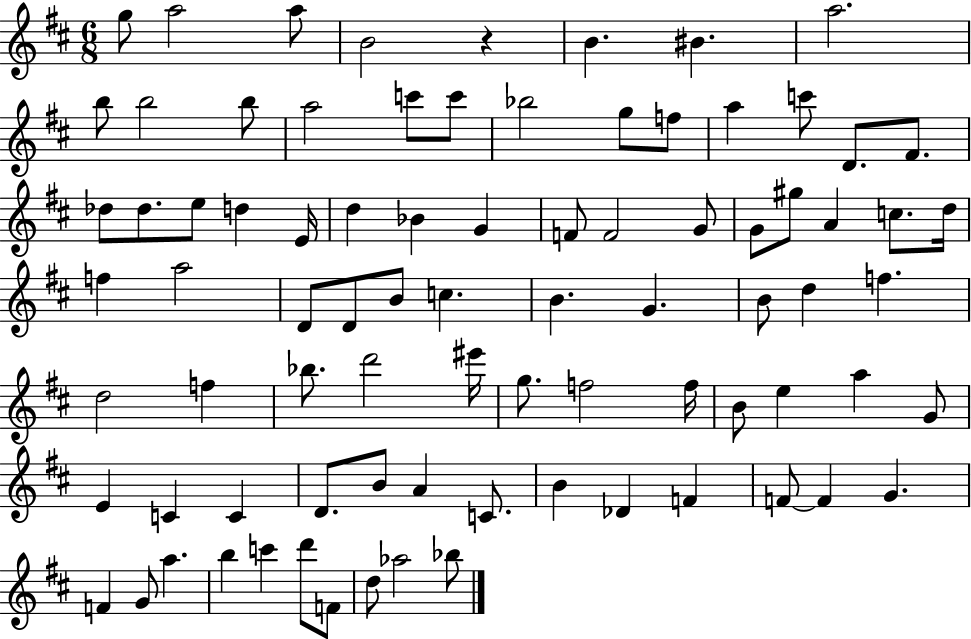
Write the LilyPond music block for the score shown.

{
  \clef treble
  \numericTimeSignature
  \time 6/8
  \key d \major
  g''8 a''2 a''8 | b'2 r4 | b'4. bis'4. | a''2. | \break b''8 b''2 b''8 | a''2 c'''8 c'''8 | bes''2 g''8 f''8 | a''4 c'''8 d'8. fis'8. | \break des''8 des''8. e''8 d''4 e'16 | d''4 bes'4 g'4 | f'8 f'2 g'8 | g'8 gis''8 a'4 c''8. d''16 | \break f''4 a''2 | d'8 d'8 b'8 c''4. | b'4. g'4. | b'8 d''4 f''4. | \break d''2 f''4 | bes''8. d'''2 eis'''16 | g''8. f''2 f''16 | b'8 e''4 a''4 g'8 | \break e'4 c'4 c'4 | d'8. b'8 a'4 c'8. | b'4 des'4 f'4 | f'8~ f'4 g'4. | \break f'4 g'8 a''4. | b''4 c'''4 d'''8 f'8 | d''8 aes''2 bes''8 | \bar "|."
}